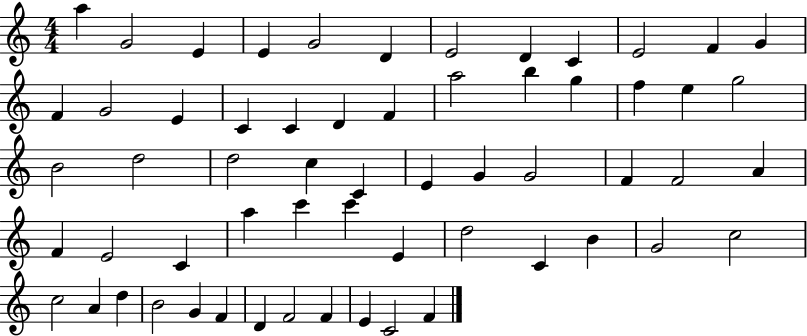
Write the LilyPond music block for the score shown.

{
  \clef treble
  \numericTimeSignature
  \time 4/4
  \key c \major
  a''4 g'2 e'4 | e'4 g'2 d'4 | e'2 d'4 c'4 | e'2 f'4 g'4 | \break f'4 g'2 e'4 | c'4 c'4 d'4 f'4 | a''2 b''4 g''4 | f''4 e''4 g''2 | \break b'2 d''2 | d''2 c''4 c'4 | e'4 g'4 g'2 | f'4 f'2 a'4 | \break f'4 e'2 c'4 | a''4 c'''4 c'''4 e'4 | d''2 c'4 b'4 | g'2 c''2 | \break c''2 a'4 d''4 | b'2 g'4 f'4 | d'4 f'2 f'4 | e'4 c'2 f'4 | \break \bar "|."
}